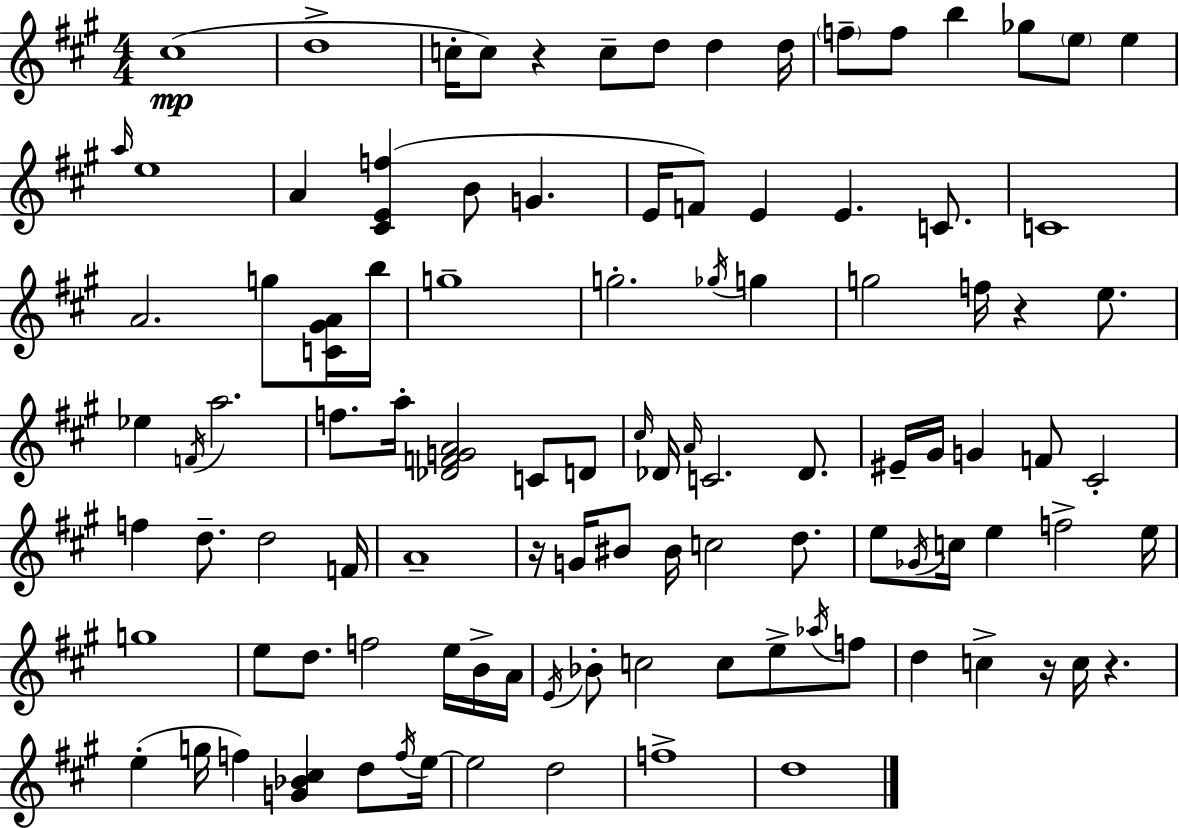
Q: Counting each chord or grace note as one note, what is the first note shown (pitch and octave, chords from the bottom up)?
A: C#5